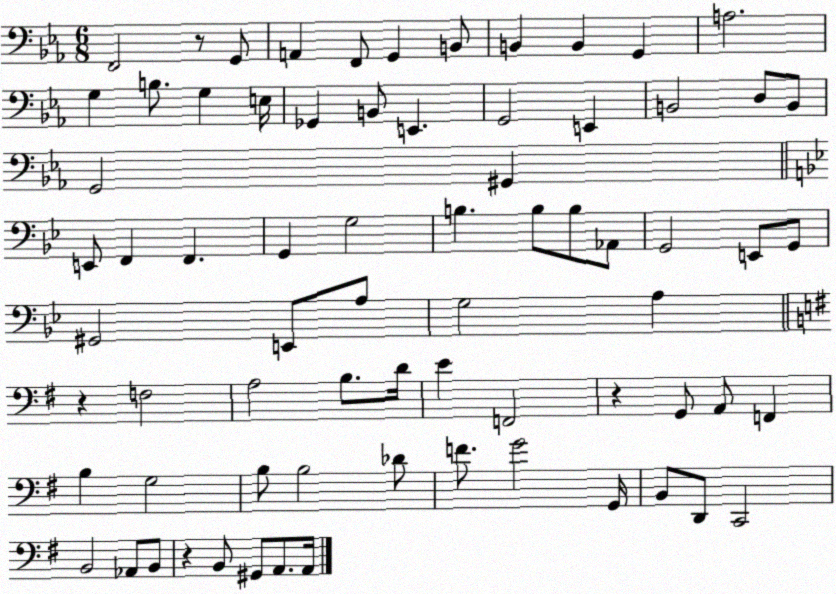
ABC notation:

X:1
T:
M:6/8
L:1/8
K:Eb clef=bass
F,,4 z G,, | =A,,2 F,, G,,2 =B,, | =B,,2 =B,,2 G,,2 | =A,6 |
G,2 =B,3/2 G,2 =E,/2 | _G,,2 =B,, =E,,3 | G,,4 =E,,2 | =B,,4 D, =B,, |
G,,4 ^G,,2 ||
K:Gm clef=bass
=E,, F,,2 F,,3 | G,,2 G,4 | =B,3 =B, =B, _A,, | G,,4 =E,, G,, |
^G,,4 =E,, A, | G,4 A,2 ||
K:G clef=bass
z2 =F,4 | A,4 B,3/2 D/2 | E2 =F,,4 | z2 G,, A,, =F,,2 |
B,2 G,4 | B, B,4 _D | =F3/2 G4 G,,/2 | B,, D,, C,,4 |
B,,4 _A,, B,, | z2 B,, ^G,, A,,3/2 A,,/2 |]